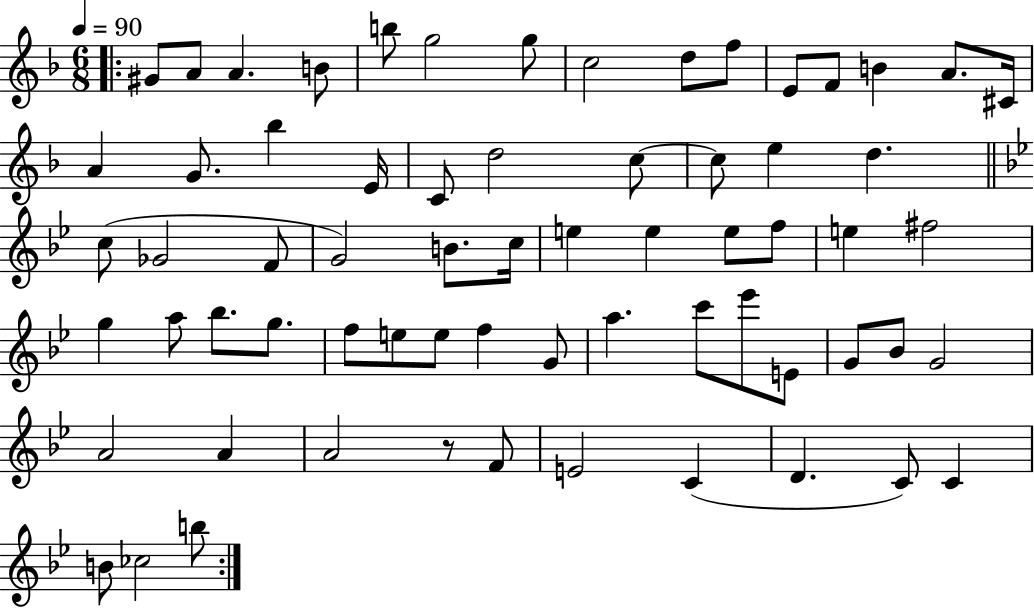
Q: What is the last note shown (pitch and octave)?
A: B5